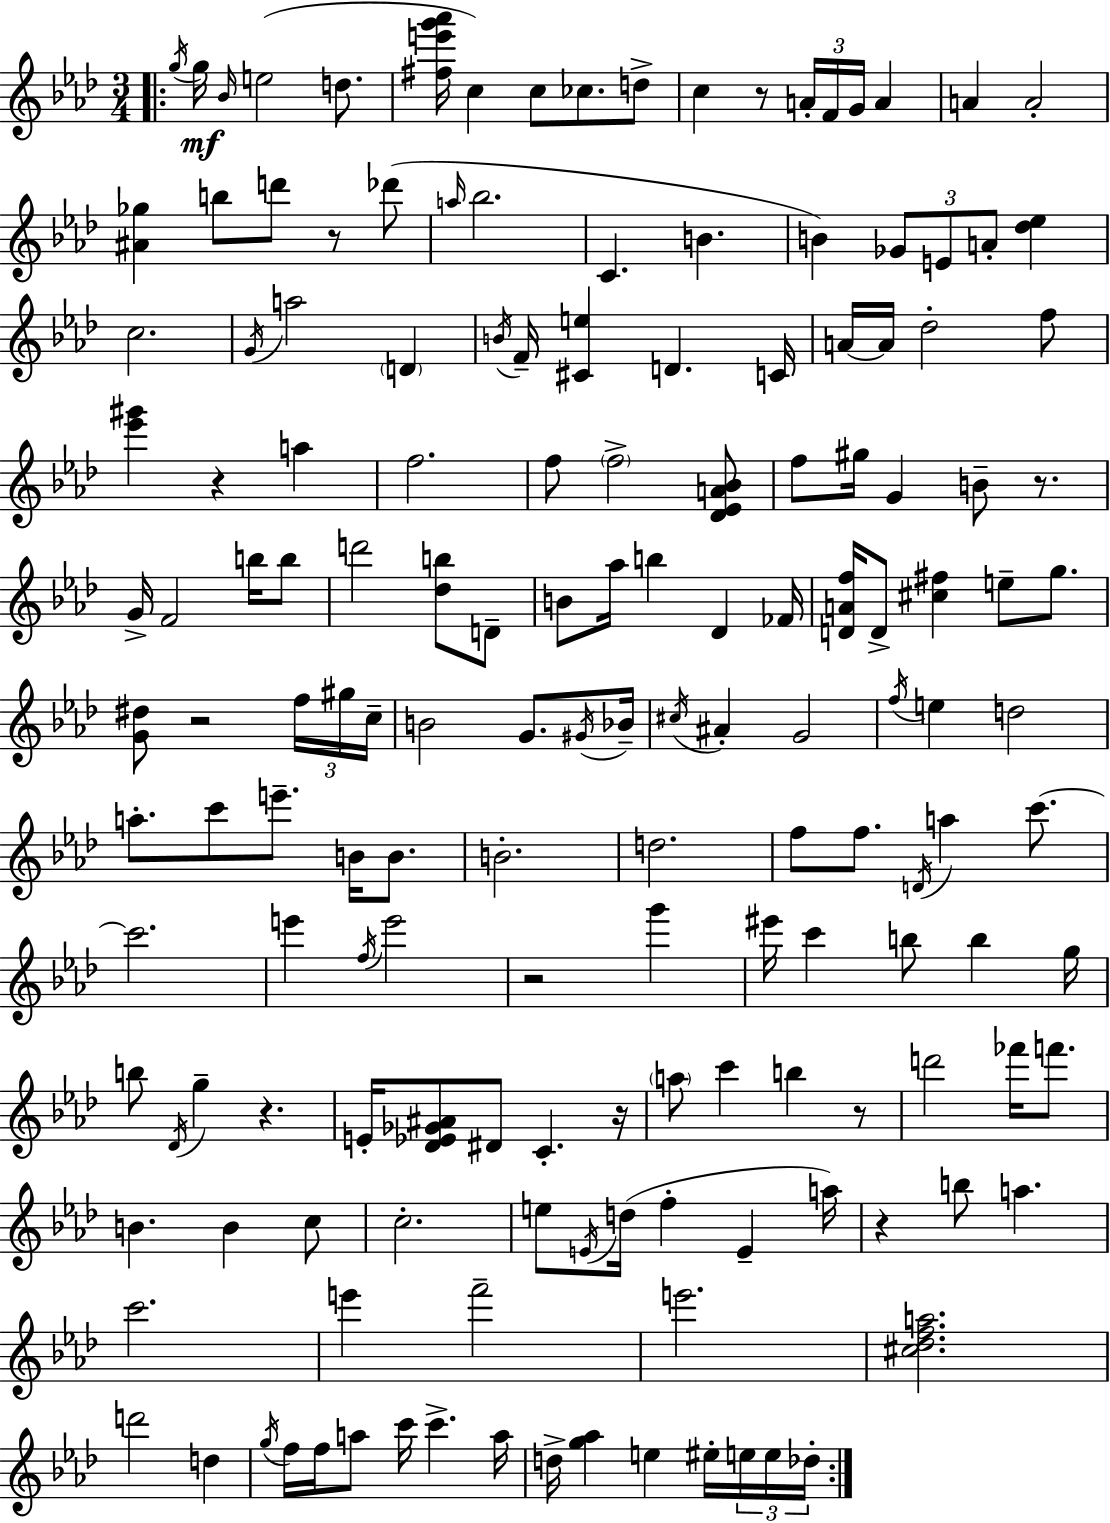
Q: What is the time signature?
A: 3/4